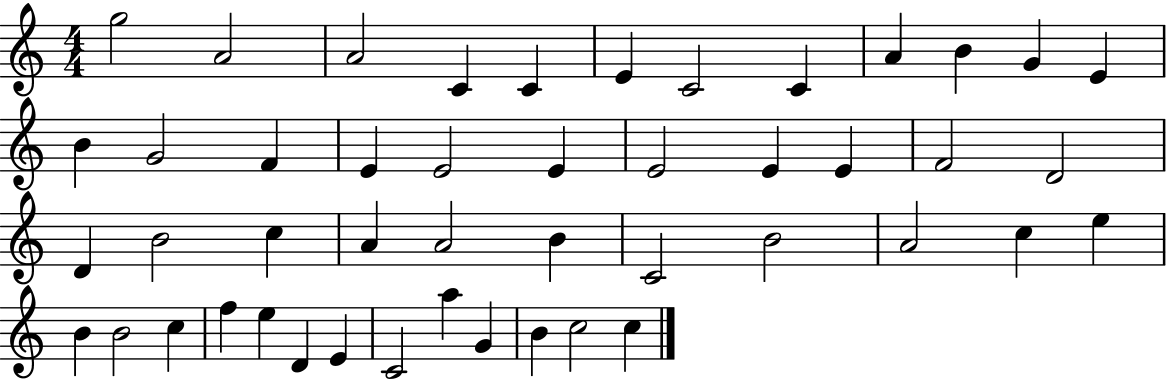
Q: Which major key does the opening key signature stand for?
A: C major